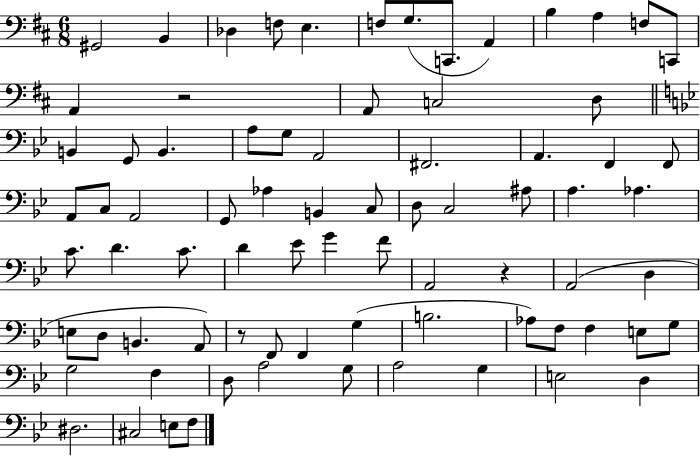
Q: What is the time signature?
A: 6/8